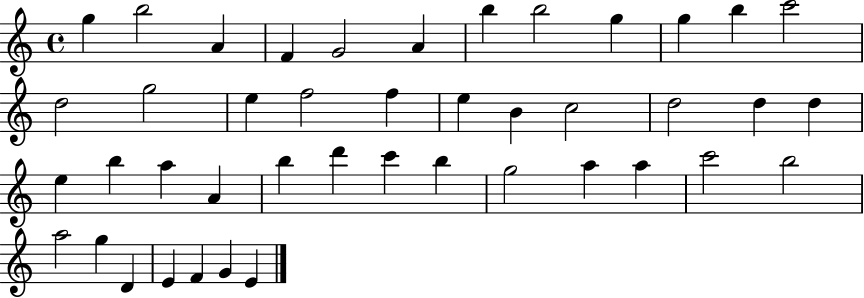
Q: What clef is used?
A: treble